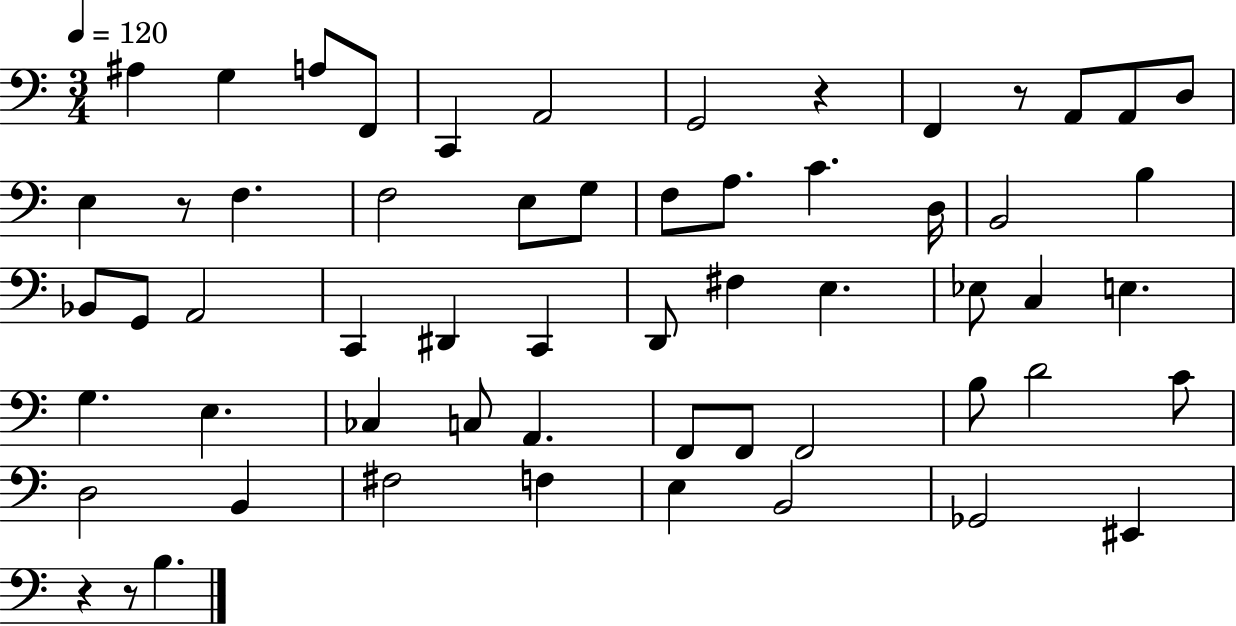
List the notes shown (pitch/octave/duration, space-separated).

A#3/q G3/q A3/e F2/e C2/q A2/h G2/h R/q F2/q R/e A2/e A2/e D3/e E3/q R/e F3/q. F3/h E3/e G3/e F3/e A3/e. C4/q. D3/s B2/h B3/q Bb2/e G2/e A2/h C2/q D#2/q C2/q D2/e F#3/q E3/q. Eb3/e C3/q E3/q. G3/q. E3/q. Cb3/q C3/e A2/q. F2/e F2/e F2/h B3/e D4/h C4/e D3/h B2/q F#3/h F3/q E3/q B2/h Gb2/h E#2/q R/q R/e B3/q.